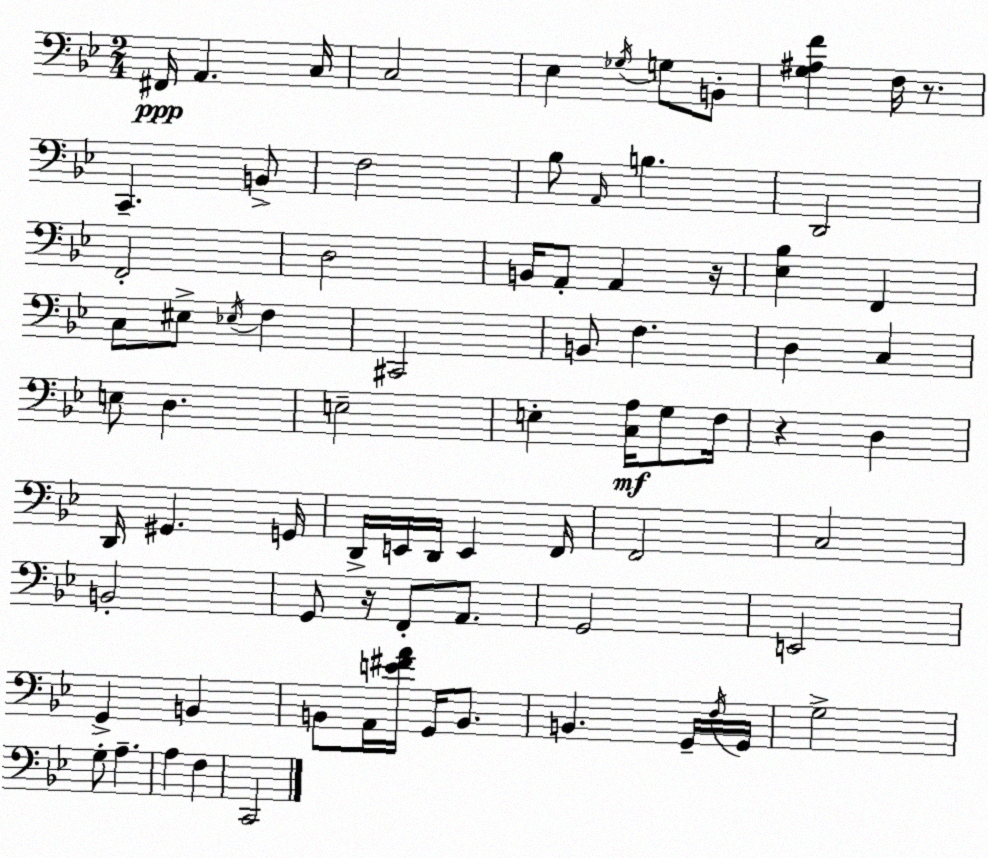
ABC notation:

X:1
T:
M:2/4
L:1/8
K:Gm clef=bass
!ppp!^F,,/2 A,,3 C,/2 | C,4 | E,2 {/_G,/2} =G, .=B,, | [G,^A,F]2 F,/2 z3/2 |
!tenuto!C,,3 !accent!=B,, | F,4 | B, {A,,/2} =B,3 | D,,4 |
.F,,4 | D,4 | =B,,/2 .A,, A,,2 z/2 | [E,B,]2 F,,2 |
C, !accent!^E, {/_E,/2} F,2 | ^C,,4 | =B,, F,3 | D,2 C,2 |
=E, D,3 | !tenuto!=E,4 | .=E,2 !mf![C,A,]/2 G, F,/2 | z2 D,2 |
D,,/2 ^G,,3 =G,,/2 | !accent!D,,/2 =E,,/2 D,,/2 =E,,2 F,,/2 | F,,4 | C,4 |
.=B,,4 | G,, z/2 .F,, A,,3/2 | G,,4 | =E,,4 |
!accent!G,,2 =B,,2 | =B,, A,,/2 [=E^FA]/2 G,,/2 =B,,3/2 | =B,,3 !tenuto!G,,/2 {/F,/2} G,,/2 | !accent!G,4 |
.G, !tenuto!A,3 | A,2 F,2 | C,,4 |]